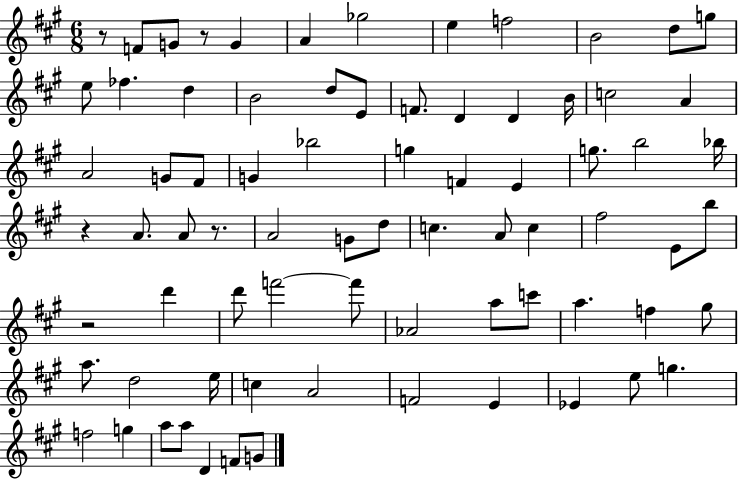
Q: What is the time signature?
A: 6/8